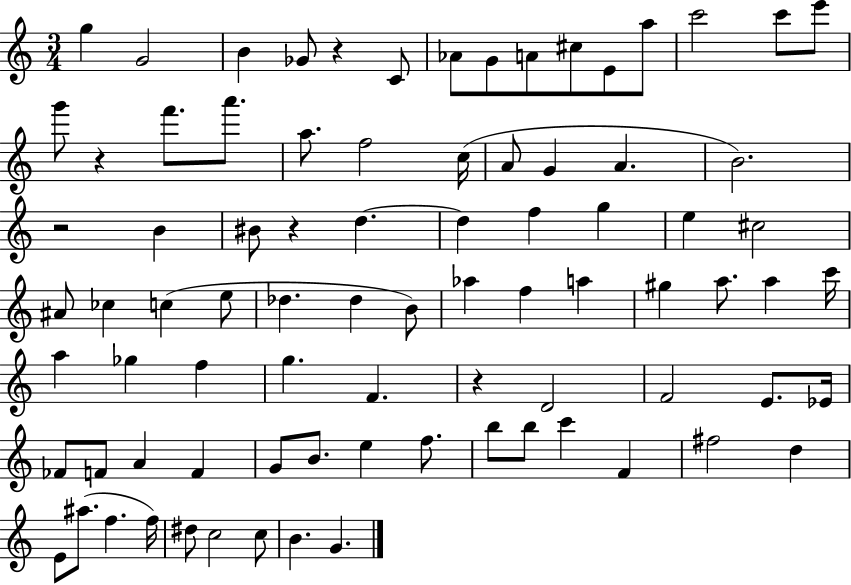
G5/q G4/h B4/q Gb4/e R/q C4/e Ab4/e G4/e A4/e C#5/e E4/e A5/e C6/h C6/e E6/e G6/e R/q F6/e. A6/e. A5/e. F5/h C5/s A4/e G4/q A4/q. B4/h. R/h B4/q B#4/e R/q D5/q. D5/q F5/q G5/q E5/q C#5/h A#4/e Cb5/q C5/q E5/e Db5/q. Db5/q B4/e Ab5/q F5/q A5/q G#5/q A5/e. A5/q C6/s A5/q Gb5/q F5/q G5/q. F4/q. R/q D4/h F4/h E4/e. Eb4/s Fb4/e F4/e A4/q F4/q G4/e B4/e. E5/q F5/e. B5/e B5/e C6/q F4/q F#5/h D5/q E4/e A#5/e. F5/q. F5/s D#5/e C5/h C5/e B4/q. G4/q.